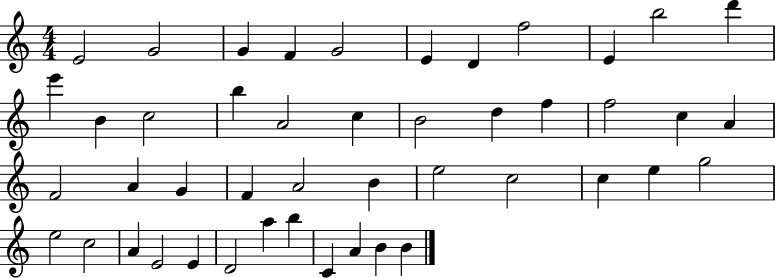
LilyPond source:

{
  \clef treble
  \numericTimeSignature
  \time 4/4
  \key c \major
  e'2 g'2 | g'4 f'4 g'2 | e'4 d'4 f''2 | e'4 b''2 d'''4 | \break e'''4 b'4 c''2 | b''4 a'2 c''4 | b'2 d''4 f''4 | f''2 c''4 a'4 | \break f'2 a'4 g'4 | f'4 a'2 b'4 | e''2 c''2 | c''4 e''4 g''2 | \break e''2 c''2 | a'4 e'2 e'4 | d'2 a''4 b''4 | c'4 a'4 b'4 b'4 | \break \bar "|."
}